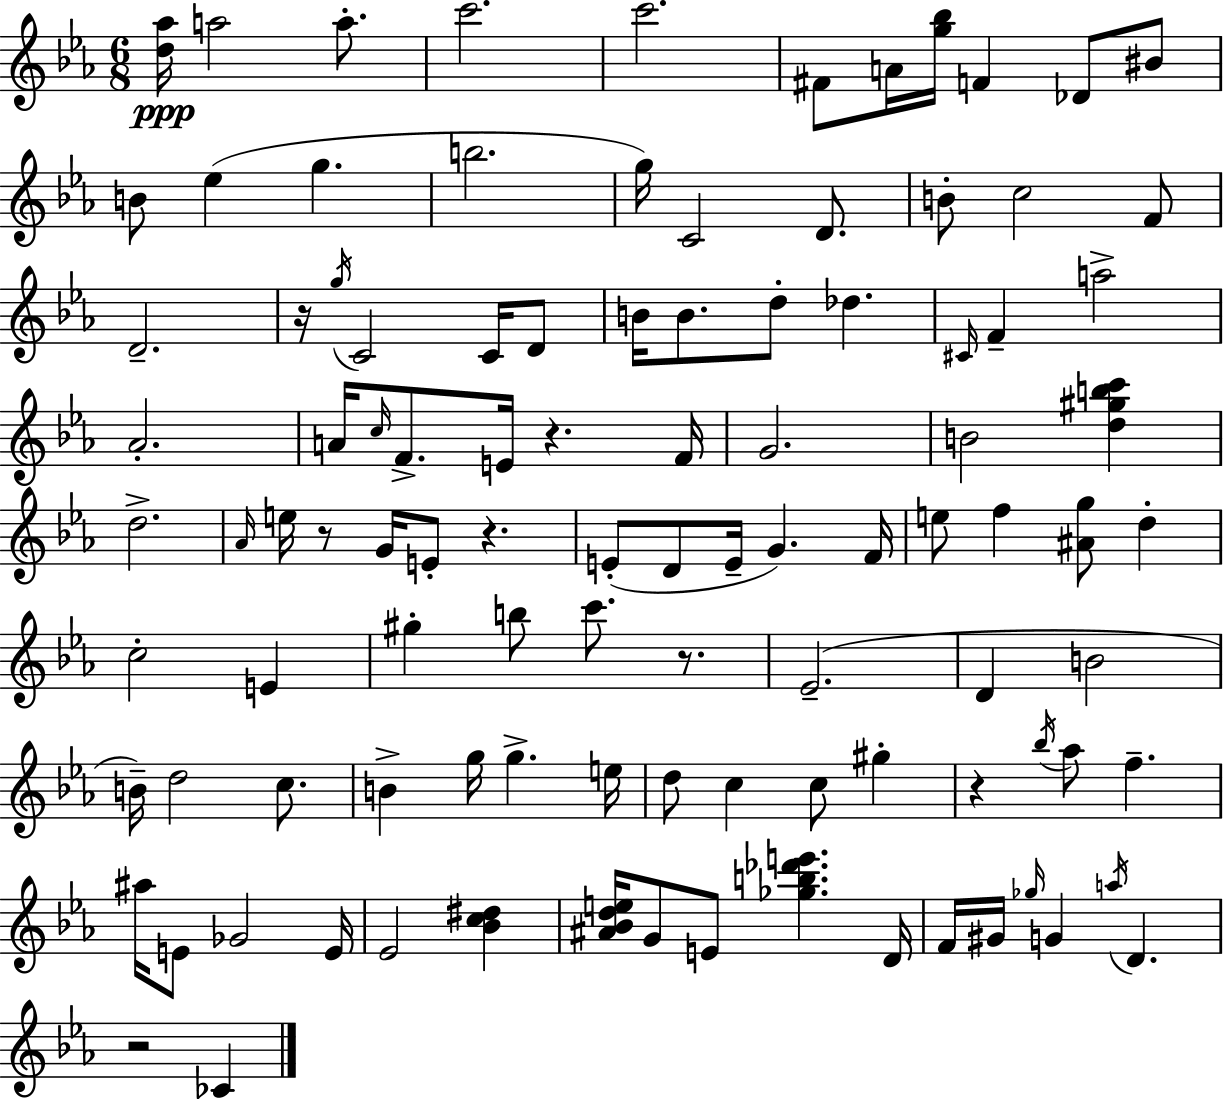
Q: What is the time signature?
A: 6/8